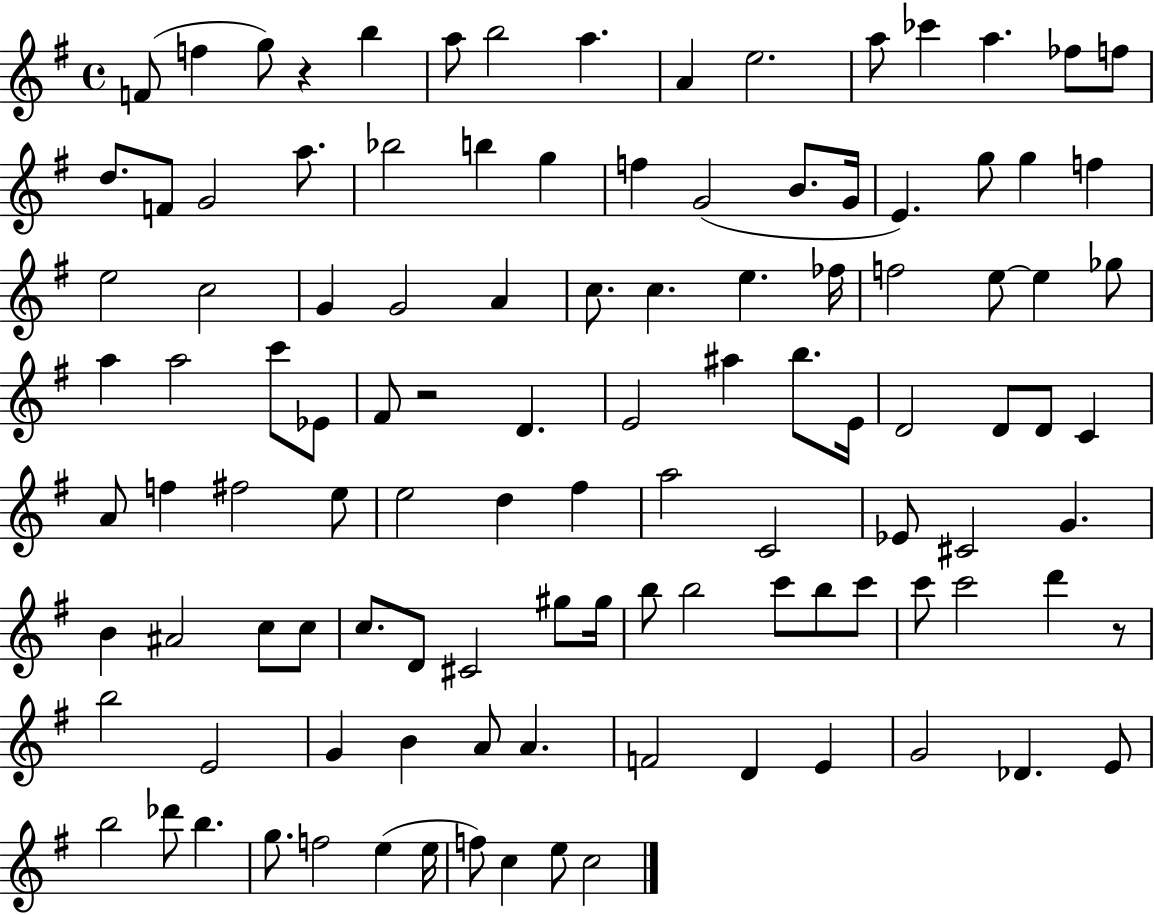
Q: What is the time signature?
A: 4/4